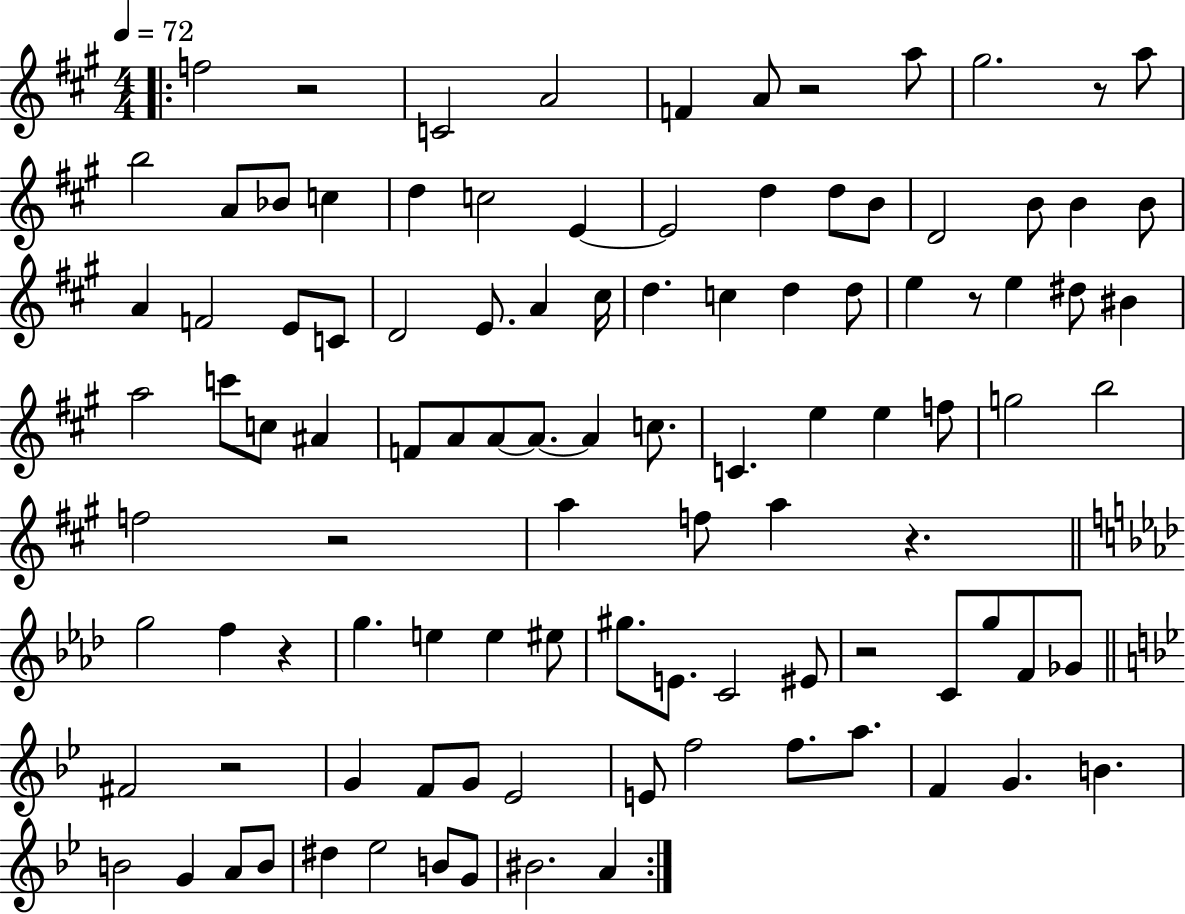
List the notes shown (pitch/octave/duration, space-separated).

F5/h R/h C4/h A4/h F4/q A4/e R/h A5/e G#5/h. R/e A5/e B5/h A4/e Bb4/e C5/q D5/q C5/h E4/q E4/h D5/q D5/e B4/e D4/h B4/e B4/q B4/e A4/q F4/h E4/e C4/e D4/h E4/e. A4/q C#5/s D5/q. C5/q D5/q D5/e E5/q R/e E5/q D#5/e B#4/q A5/h C6/e C5/e A#4/q F4/e A4/e A4/e A4/e. A4/q C5/e. C4/q. E5/q E5/q F5/e G5/h B5/h F5/h R/h A5/q F5/e A5/q R/q. G5/h F5/q R/q G5/q. E5/q E5/q E#5/e G#5/e. E4/e. C4/h E#4/e R/h C4/e G5/e F4/e Gb4/e F#4/h R/h G4/q F4/e G4/e Eb4/h E4/e F5/h F5/e. A5/e. F4/q G4/q. B4/q. B4/h G4/q A4/e B4/e D#5/q Eb5/h B4/e G4/e B#4/h. A4/q